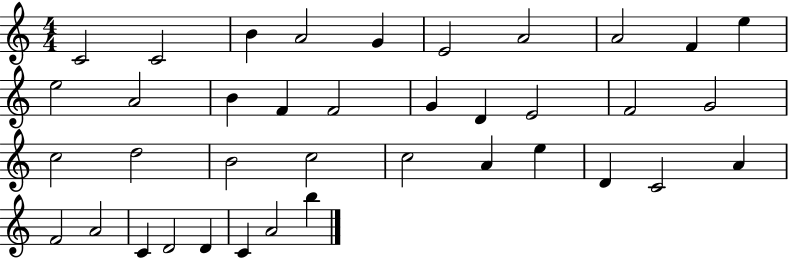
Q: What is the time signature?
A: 4/4